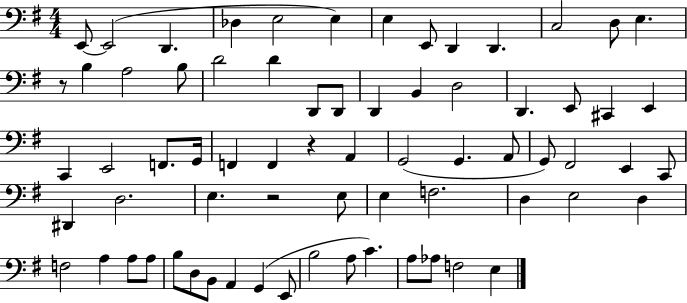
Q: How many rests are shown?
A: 3